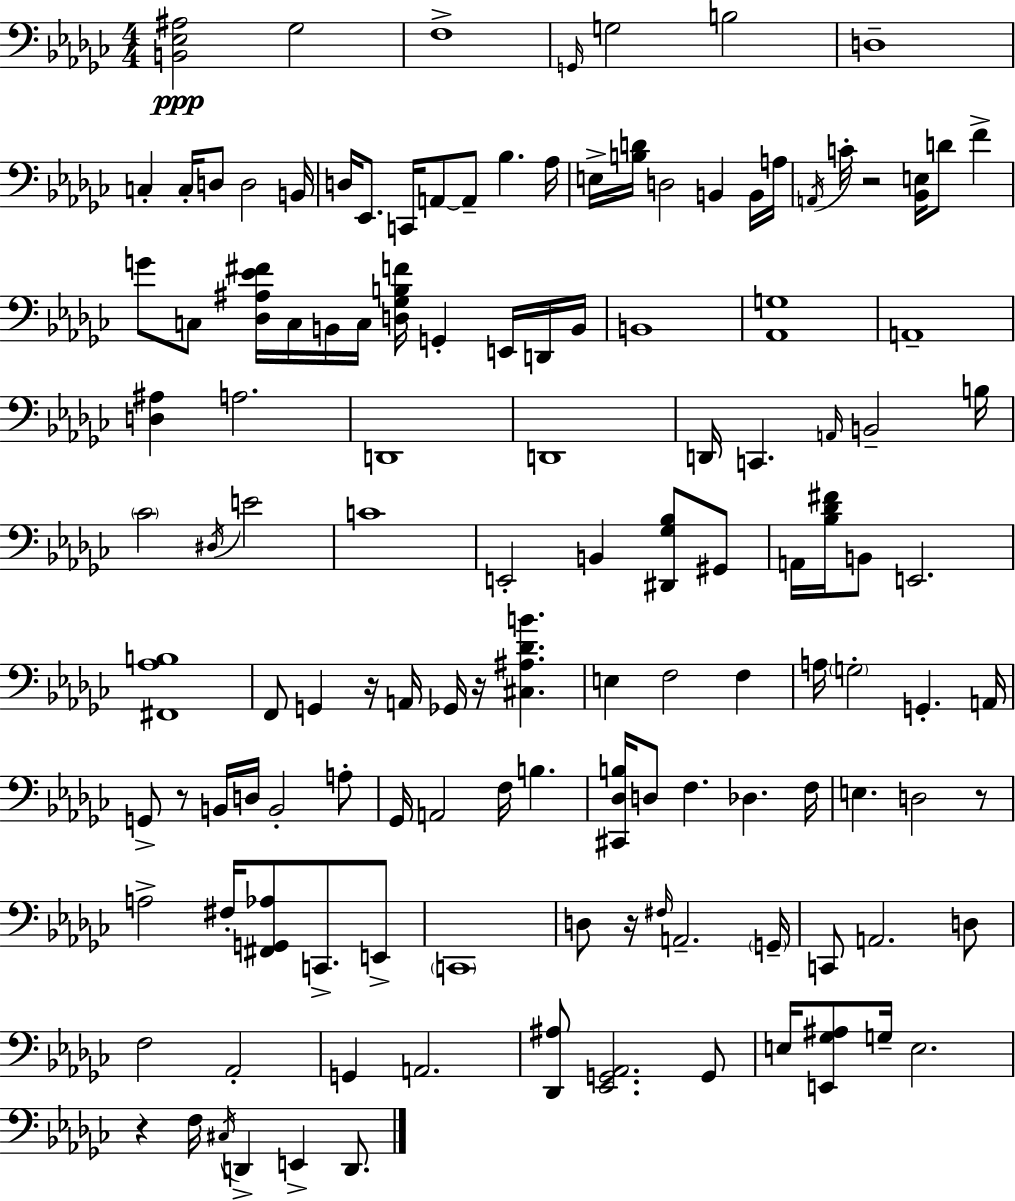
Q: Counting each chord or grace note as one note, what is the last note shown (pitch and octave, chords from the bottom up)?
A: D2